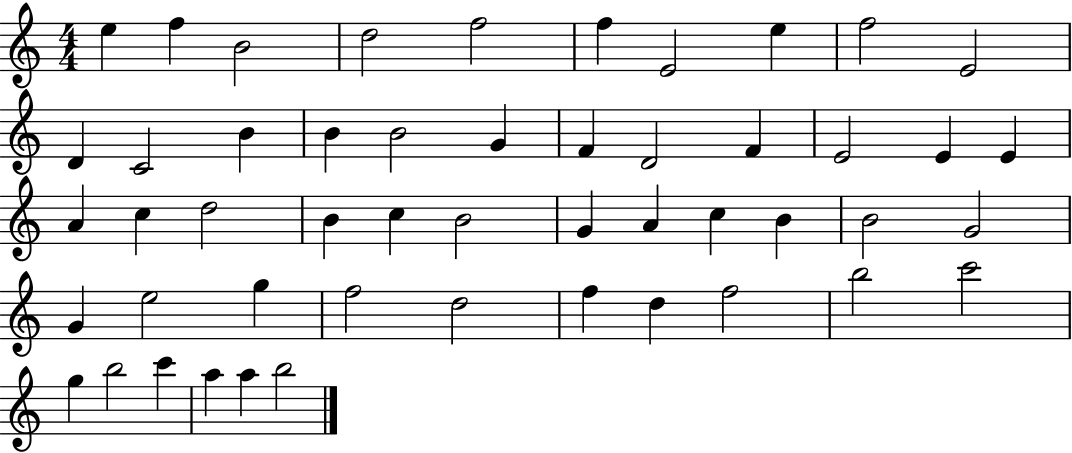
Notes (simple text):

E5/q F5/q B4/h D5/h F5/h F5/q E4/h E5/q F5/h E4/h D4/q C4/h B4/q B4/q B4/h G4/q F4/q D4/h F4/q E4/h E4/q E4/q A4/q C5/q D5/h B4/q C5/q B4/h G4/q A4/q C5/q B4/q B4/h G4/h G4/q E5/h G5/q F5/h D5/h F5/q D5/q F5/h B5/h C6/h G5/q B5/h C6/q A5/q A5/q B5/h